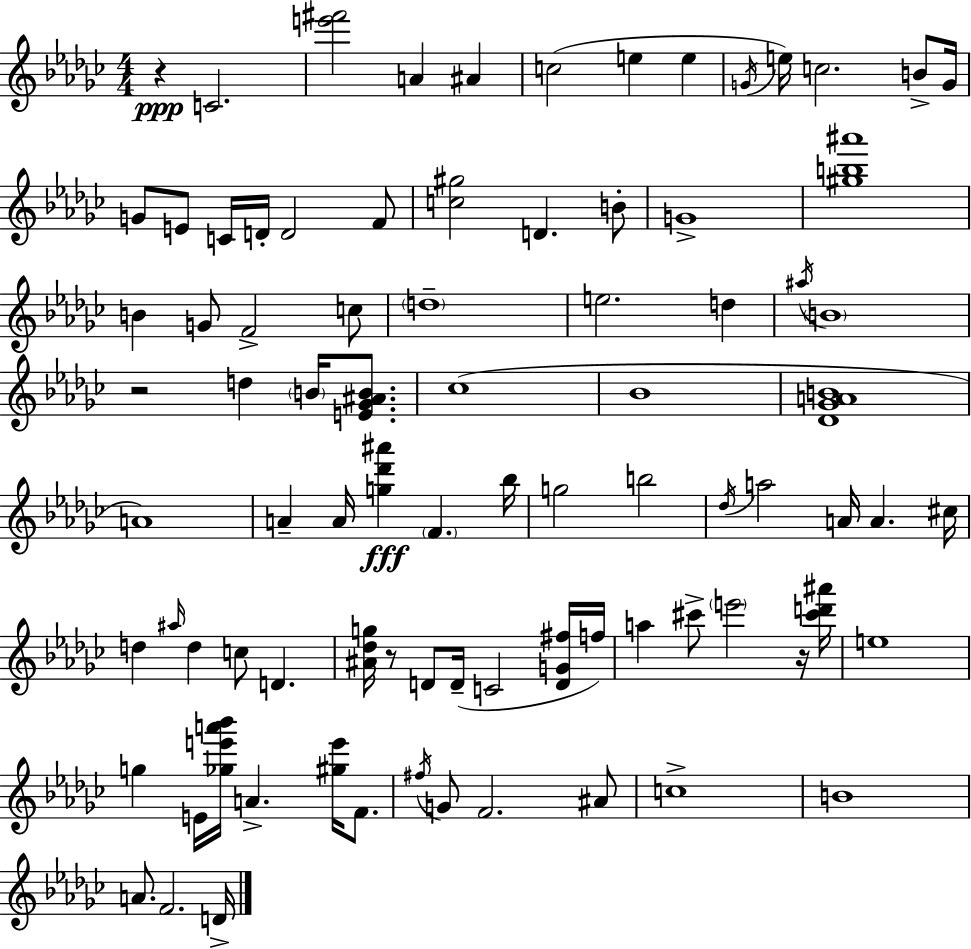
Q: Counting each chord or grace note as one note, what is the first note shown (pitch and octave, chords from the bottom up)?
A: C4